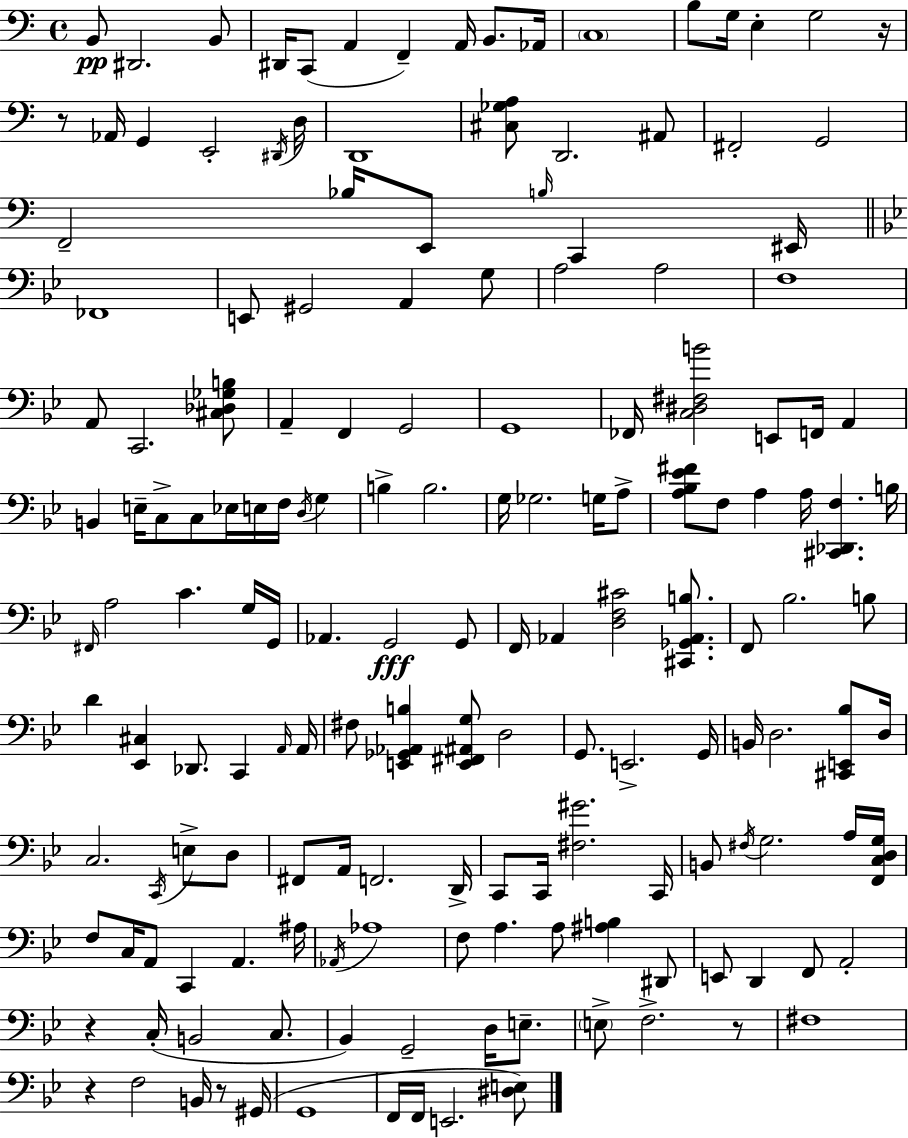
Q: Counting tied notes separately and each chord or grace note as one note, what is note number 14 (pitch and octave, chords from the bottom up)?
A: E3